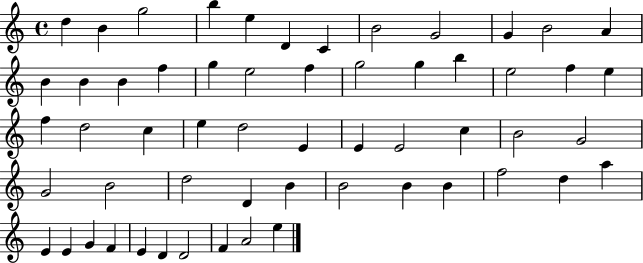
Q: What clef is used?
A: treble